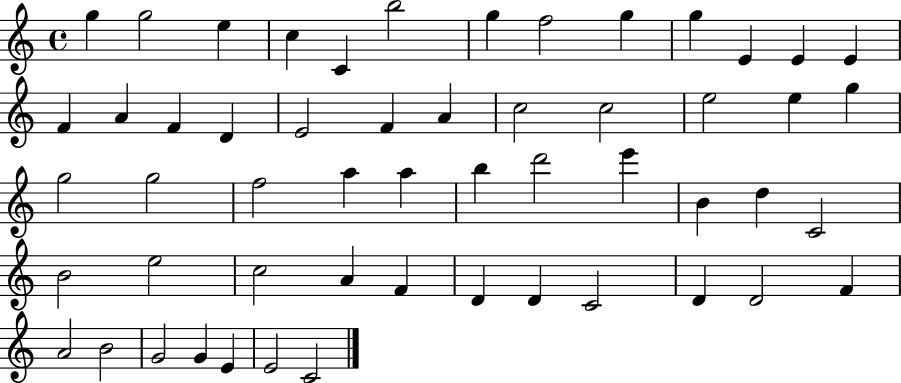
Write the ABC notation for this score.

X:1
T:
M:C
L:1/8
K:C
g2 g4 e2 | c2 C2 b4 | g2 f4 g2 | g2 E2 E2 E2 |
F2 A2 F2 D2 | E4 F2 A2 | c4 c4 | e4 e2 g2 |
g4 g4 | f4 a2 a2 | b2 d'4 e'2 | B2 d2 C4 |
B4 e4 | c4 A2 F2 | D2 D2 C4 | D2 D4 F2 |
A4 B4 | G4 G2 E2 | E4 C4 |]